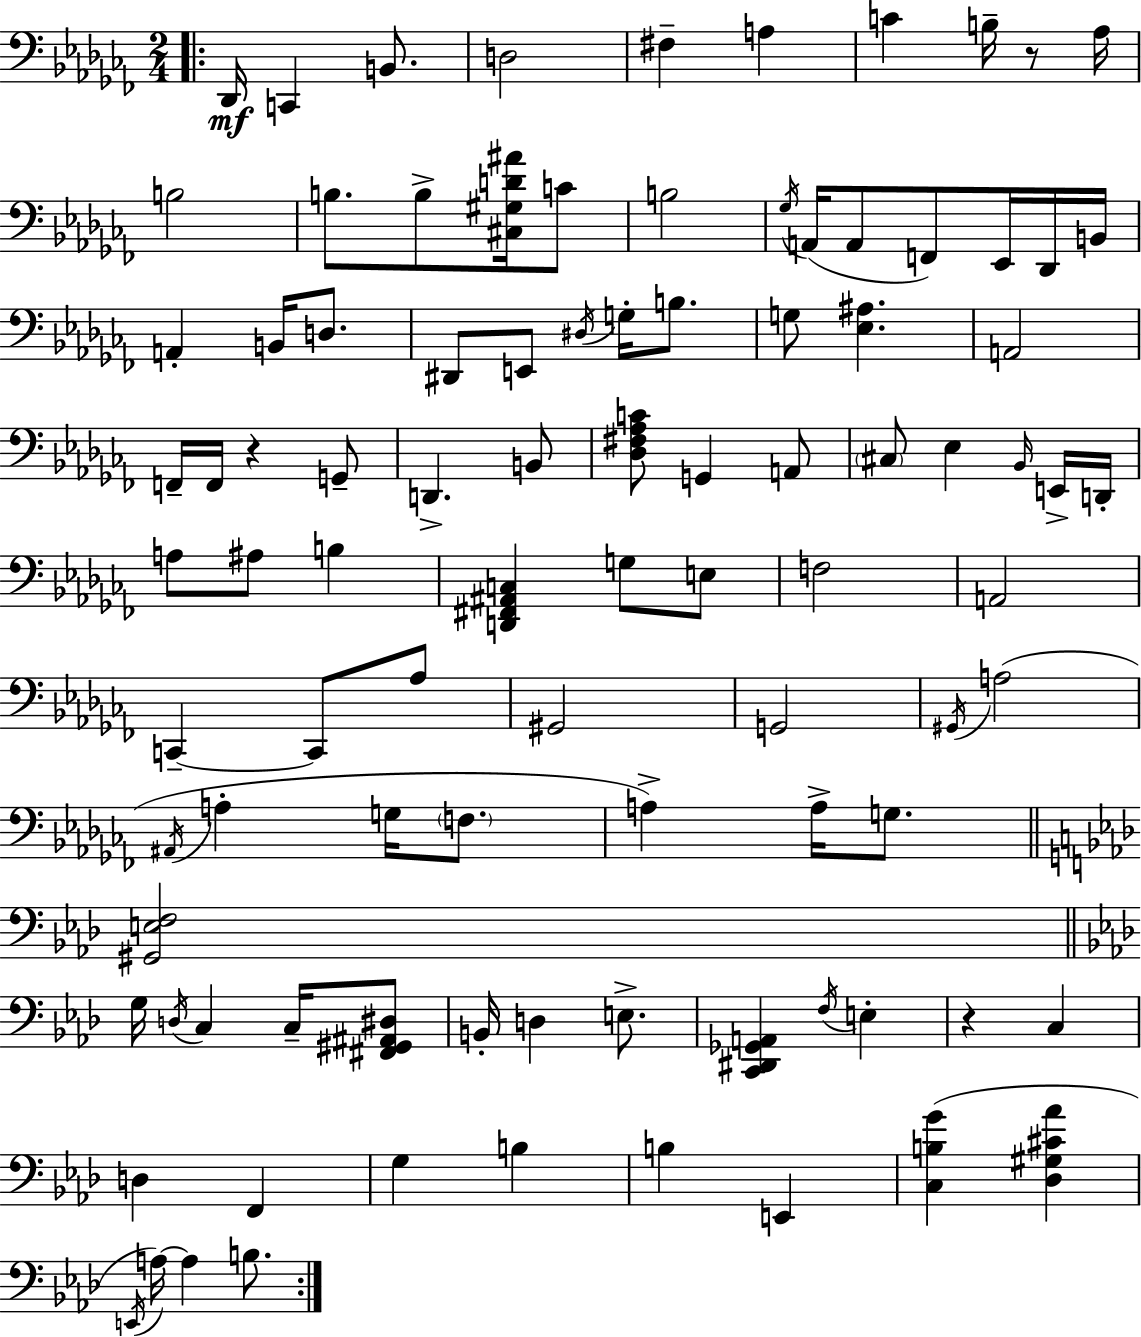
Db2/s C2/q B2/e. D3/h F#3/q A3/q C4/q B3/s R/e Ab3/s B3/h B3/e. B3/e [C#3,G#3,D4,A#4]/s C4/e B3/h {Gb3/s} A2/s A2/e F2/e Eb2/s Db2/s B2/s A2/q B2/s D3/e. D#2/e E2/e {D#3/s} G3/s B3/e. G3/e [Eb3,A#3]/q. A2/h F2/s F2/s R/q G2/e D2/q. B2/e [Db3,F#3,Ab3,C4]/e G2/q A2/e C#3/e Eb3/q {Bb2/s} E2/s D2/s A3/e A#3/e B3/q [D2,F#2,A#2,C3]/q G3/e E3/e F3/h A2/h C2/q C2/e Ab3/e G#2/h G2/h {G#2/s} A3/h {A#2/s} A3/q G3/s F3/e. A3/q A3/s G3/e. [G#2,E3,F3]/h G3/s {D3/s} C3/q C3/s [F#2,G#2,A#2,D#3]/e B2/s D3/q E3/e. [C2,D#2,Gb2,A2]/q {F3/s} E3/q R/q C3/q D3/q F2/q G3/q B3/q B3/q E2/q [C3,B3,G4]/q [Db3,G#3,C#4,Ab4]/q {E2/s} A3/s A3/q B3/e.